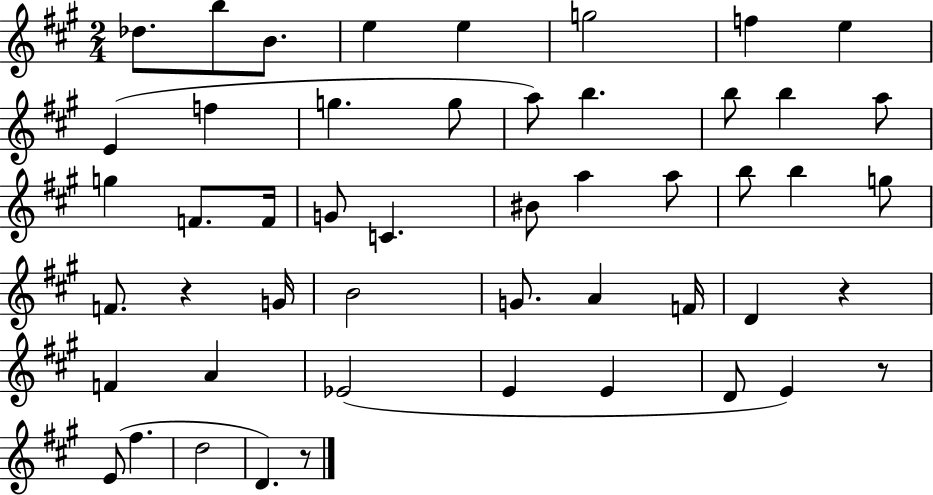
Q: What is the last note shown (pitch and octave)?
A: D4